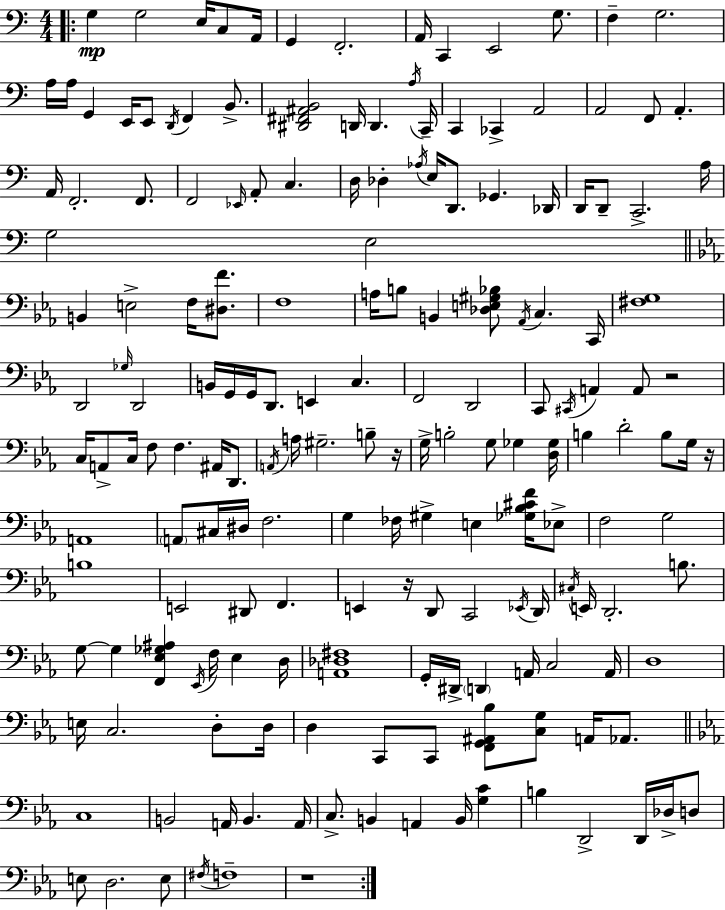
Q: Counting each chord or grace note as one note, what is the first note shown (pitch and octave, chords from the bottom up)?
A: G3